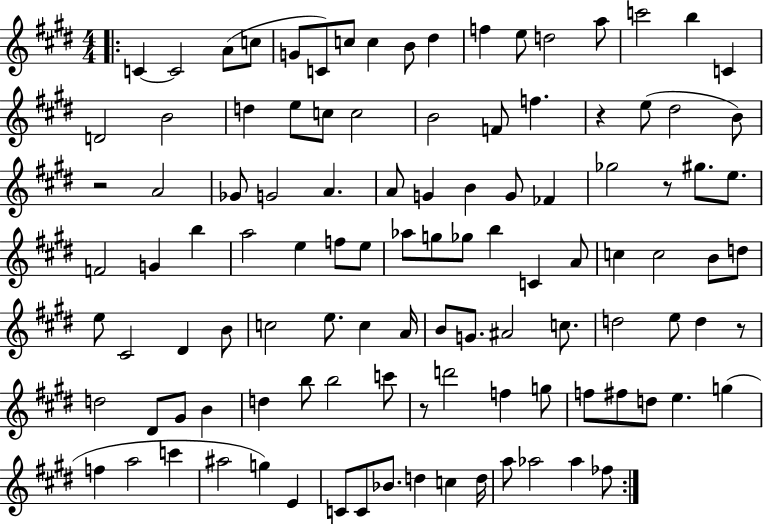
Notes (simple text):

C4/q C4/h A4/e C5/e G4/e C4/e C5/e C5/q B4/e D#5/q F5/q E5/e D5/h A5/e C6/h B5/q C4/q D4/h B4/h D5/q E5/e C5/e C5/h B4/h F4/e F5/q. R/q E5/e D#5/h B4/e R/h A4/h Gb4/e G4/h A4/q. A4/e G4/q B4/q G4/e Fb4/q Gb5/h R/e G#5/e. E5/e. F4/h G4/q B5/q A5/h E5/q F5/e E5/e Ab5/e G5/e Gb5/e B5/q C4/q A4/e C5/q C5/h B4/e D5/e E5/e C#4/h D#4/q B4/e C5/h E5/e. C5/q A4/s B4/e G4/e. A#4/h C5/e. D5/h E5/e D5/q R/e D5/h D#4/e G#4/e B4/q D5/q B5/e B5/h C6/e R/e D6/h F5/q G5/e F5/e F#5/e D5/e E5/q. G5/q F5/q A5/h C6/q A#5/h G5/q E4/q C4/e C4/e Bb4/e. D5/q C5/q D5/s A5/e Ab5/h Ab5/q Fb5/e